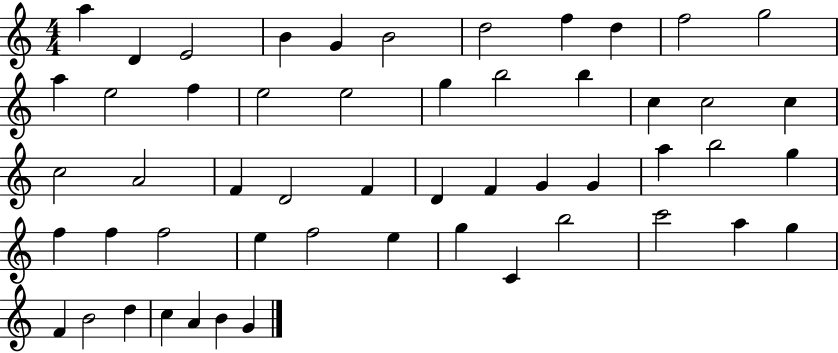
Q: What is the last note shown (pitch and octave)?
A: G4